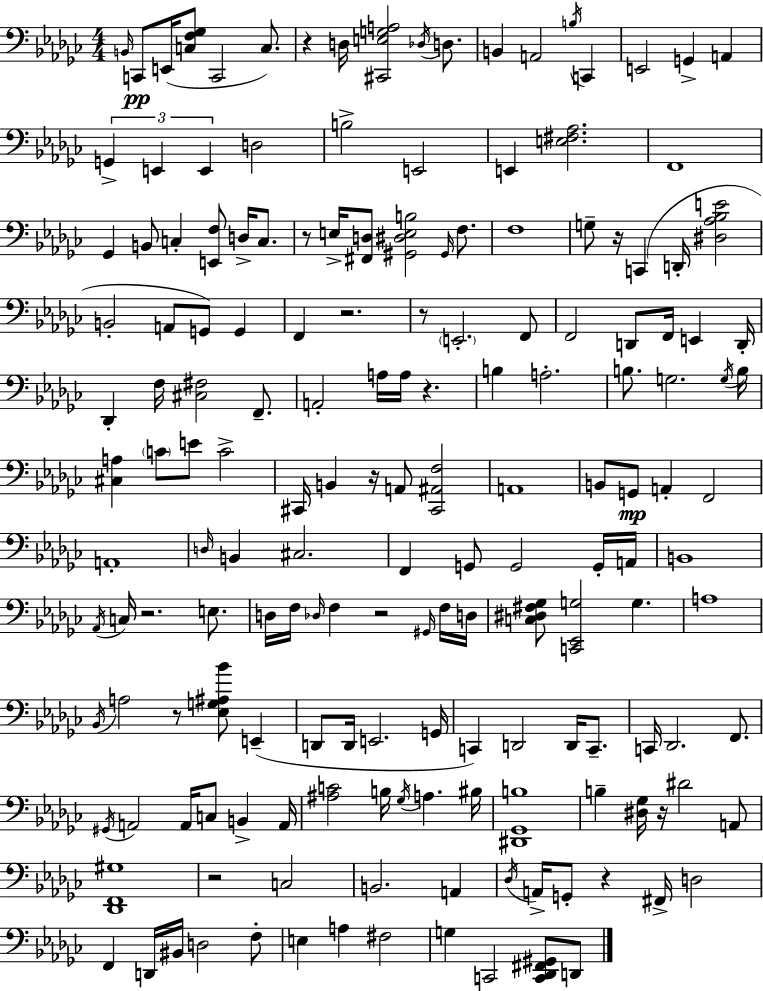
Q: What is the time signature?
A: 4/4